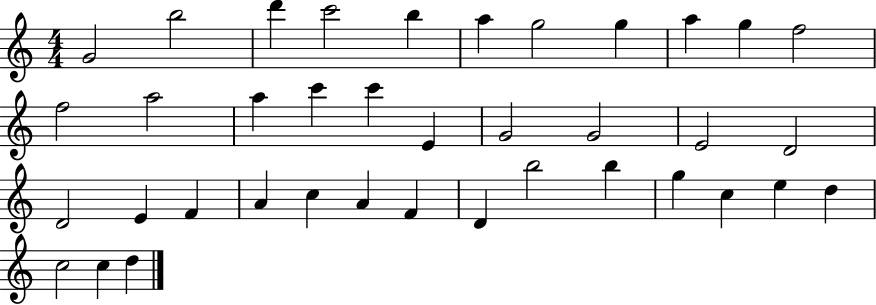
{
  \clef treble
  \numericTimeSignature
  \time 4/4
  \key c \major
  g'2 b''2 | d'''4 c'''2 b''4 | a''4 g''2 g''4 | a''4 g''4 f''2 | \break f''2 a''2 | a''4 c'''4 c'''4 e'4 | g'2 g'2 | e'2 d'2 | \break d'2 e'4 f'4 | a'4 c''4 a'4 f'4 | d'4 b''2 b''4 | g''4 c''4 e''4 d''4 | \break c''2 c''4 d''4 | \bar "|."
}